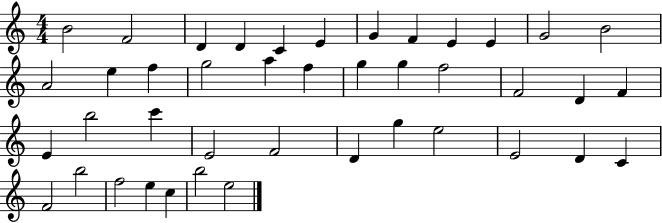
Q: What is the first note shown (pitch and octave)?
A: B4